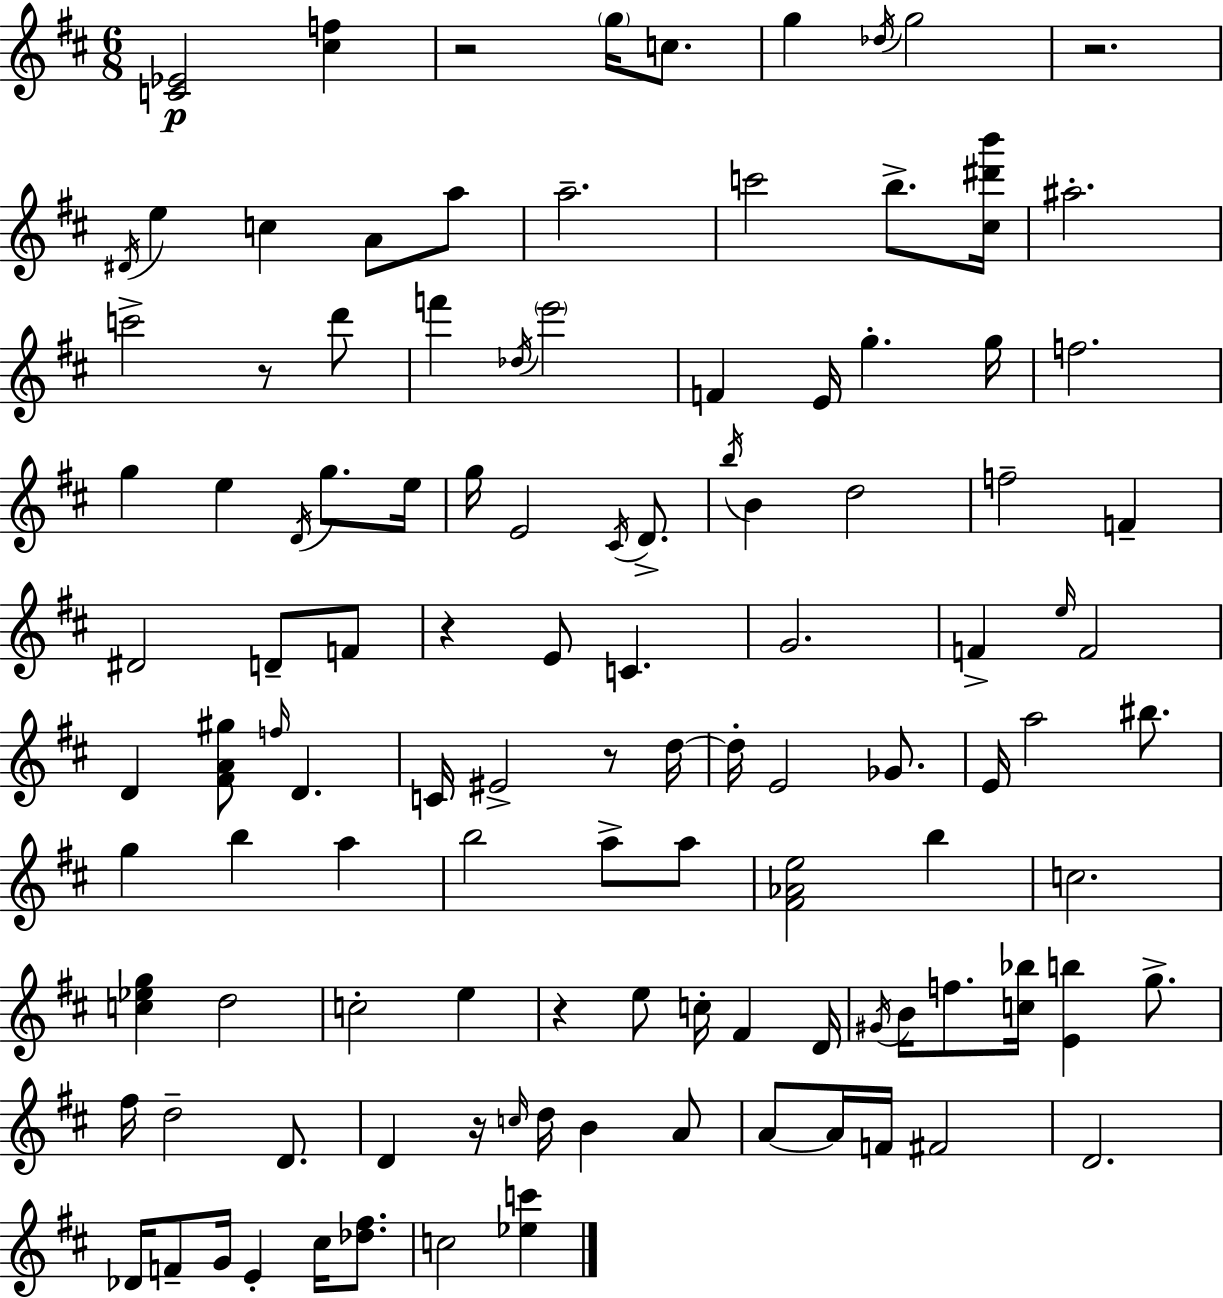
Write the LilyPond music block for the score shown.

{
  \clef treble
  \numericTimeSignature
  \time 6/8
  \key d \major
  <c' ees'>2\p <cis'' f''>4 | r2 \parenthesize g''16 c''8. | g''4 \acciaccatura { des''16 } g''2 | r2. | \break \acciaccatura { dis'16 } e''4 c''4 a'8 a''8 | a''2.-- | c'''2 b''8.-> <cis'' dis''' b'''>16 | ais''2.-. | \break c'''2-> r8 d'''8 | f'''4 \acciaccatura { des''16 } \parenthesize e'''2 | f'4 e'16 g''4.-. g''16 | f''2. | \break g''4 e''4 \acciaccatura { d'16 } g''8. e''16 | g''16 e'2 \acciaccatura { cis'16 } d'8.-> | \acciaccatura { b''16 } b'4 d''2 | f''2-- f'4-- | \break dis'2 d'8-- f'8 | r4 e'8 c'4. | g'2. | f'4-> \grace { e''16 } f'2 | \break d'4 <fis' a' gis''>8 \grace { f''16 } d'4. | c'16 eis'2-> r8 d''16~ | d''16-. e'2 ges'8. | e'16 a''2 bis''8. | \break g''4 b''4 a''4 | b''2 a''8-> a''8 | <fis' aes' e''>2 b''4 | c''2. | \break <c'' ees'' g''>4 d''2 | c''2-. e''4 | r4 e''8 c''16-. fis'4 d'16 | \acciaccatura { gis'16 } b'16 f''8. <c'' bes''>16 <e' b''>4 g''8.-> | \break fis''16 d''2-- d'8. | d'4 r16 \grace { c''16 } d''16 b'4 a'8 | a'8~ a'16 f'16 fis'2 | d'2. | \break des'16 f'8-- g'16 e'4-. cis''16 <des'' fis''>8. | c''2 <ees'' c'''>4 | \bar "|."
}